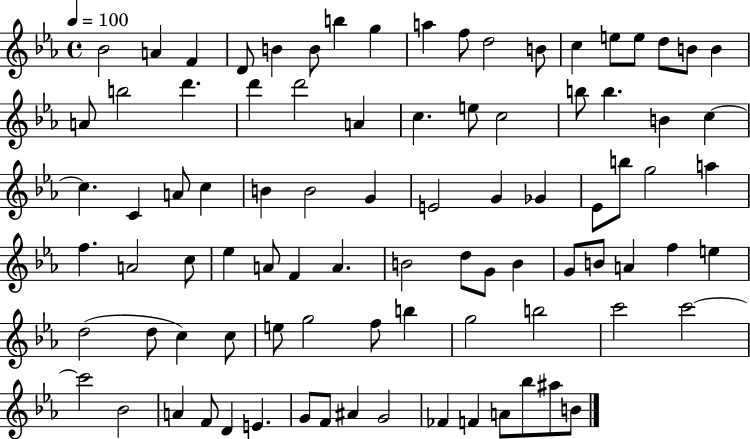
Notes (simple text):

Bb4/h A4/q F4/q D4/e B4/q B4/e B5/q G5/q A5/q F5/e D5/h B4/e C5/q E5/e E5/e D5/e B4/e B4/q A4/e B5/h D6/q. D6/q D6/h A4/q C5/q. E5/e C5/h B5/e B5/q. B4/q C5/q C5/q. C4/q A4/e C5/q B4/q B4/h G4/q E4/h G4/q Gb4/q Eb4/e B5/e G5/h A5/q F5/q. A4/h C5/e Eb5/q A4/e F4/q A4/q. B4/h D5/e G4/e B4/q G4/e B4/e A4/q F5/q E5/q D5/h D5/e C5/q C5/e E5/e G5/h F5/e B5/q G5/h B5/h C6/h C6/h C6/h Bb4/h A4/q F4/e D4/q E4/q. G4/e F4/e A#4/q G4/h Fb4/q F4/q A4/e Bb5/e A#5/e B4/e